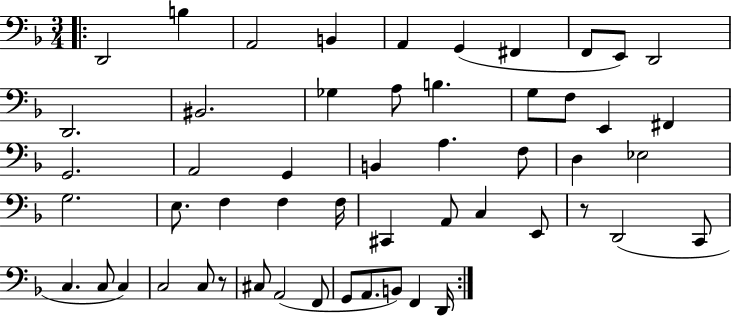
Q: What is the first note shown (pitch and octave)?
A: D2